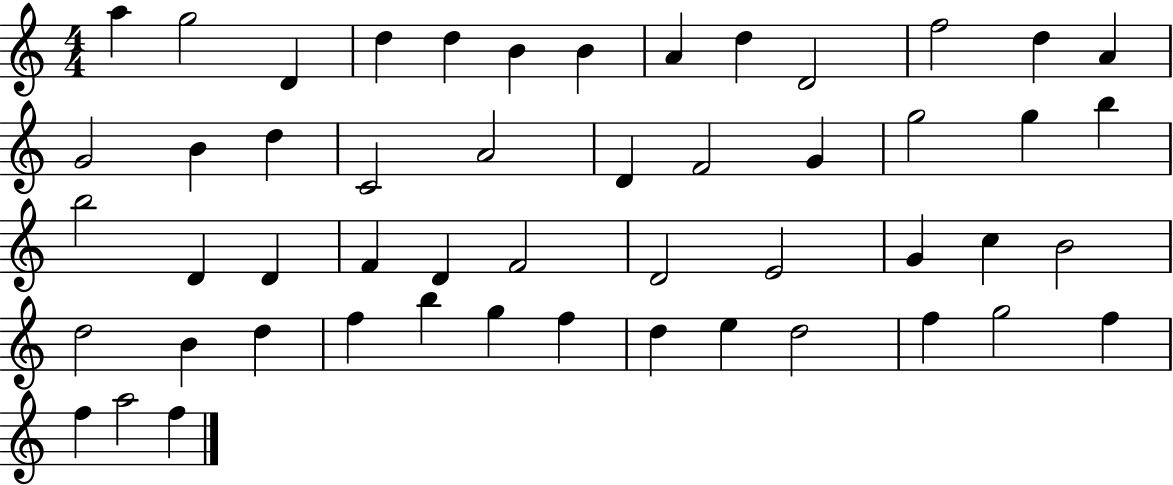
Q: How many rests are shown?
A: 0